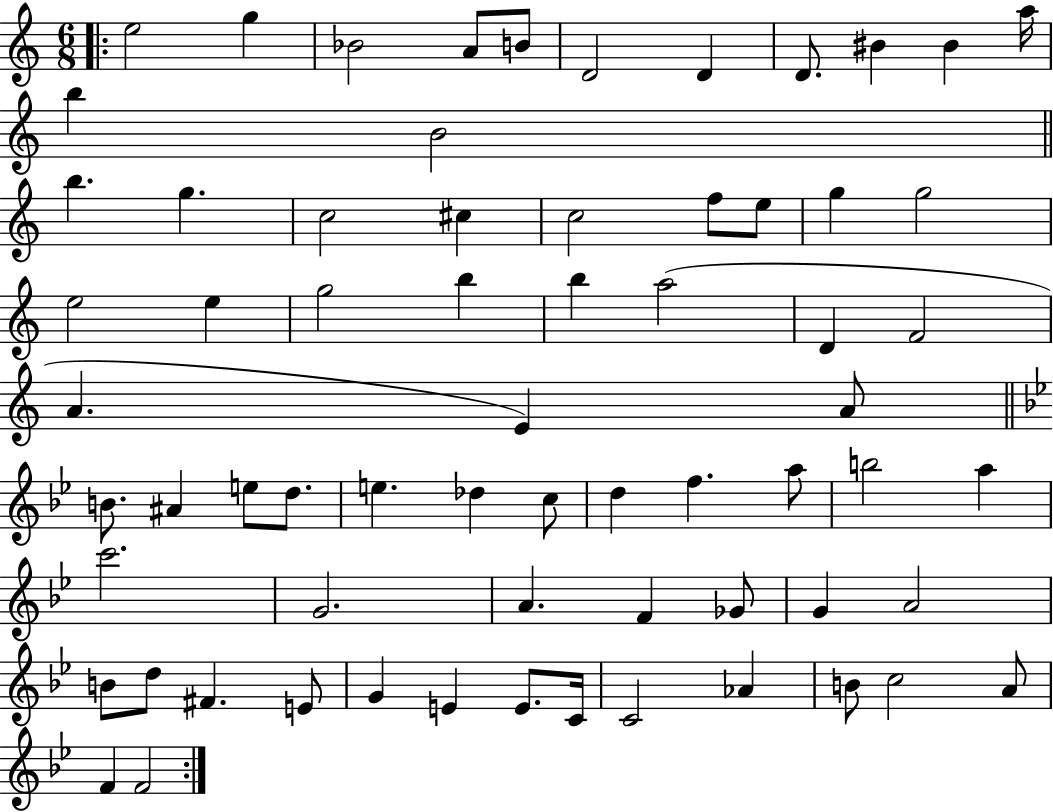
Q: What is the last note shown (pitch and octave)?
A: F4